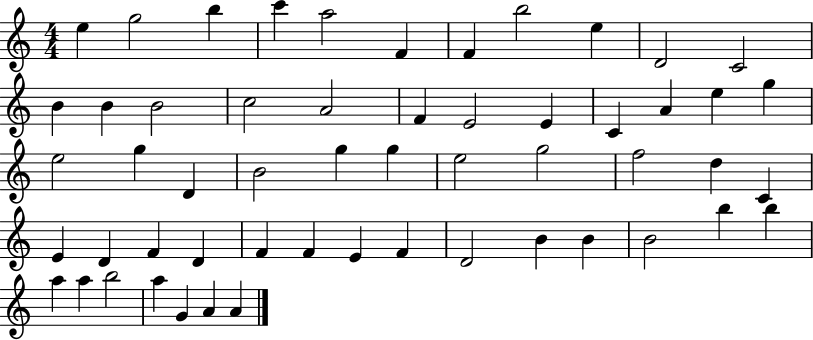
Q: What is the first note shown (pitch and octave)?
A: E5